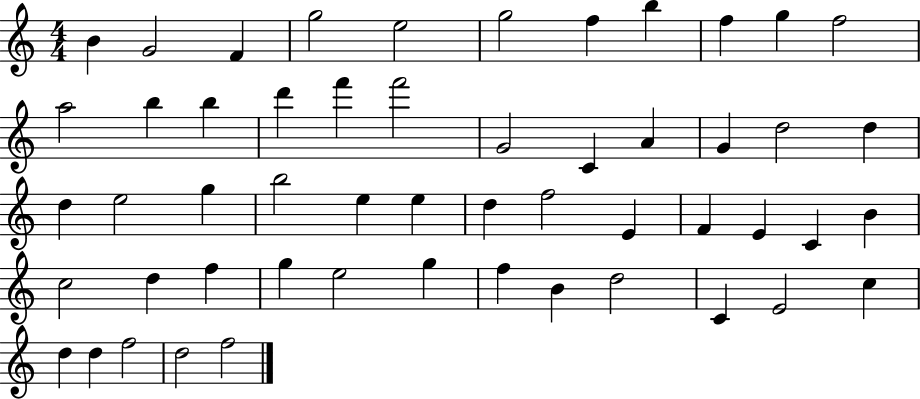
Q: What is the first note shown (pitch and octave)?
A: B4